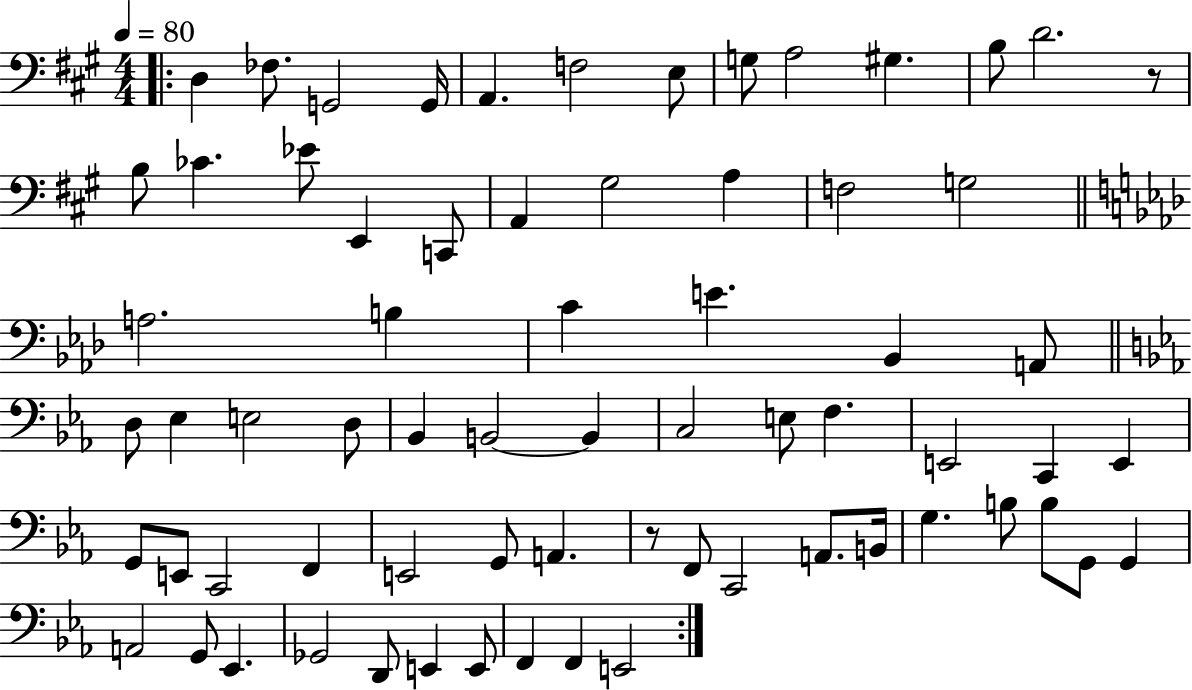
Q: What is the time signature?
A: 4/4